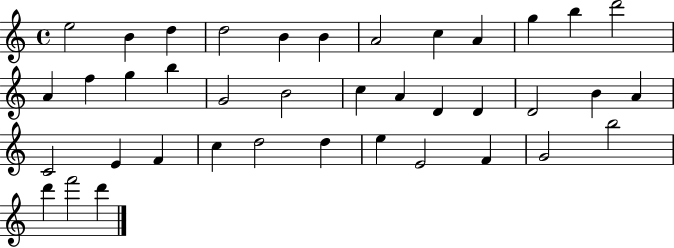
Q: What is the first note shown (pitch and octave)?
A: E5